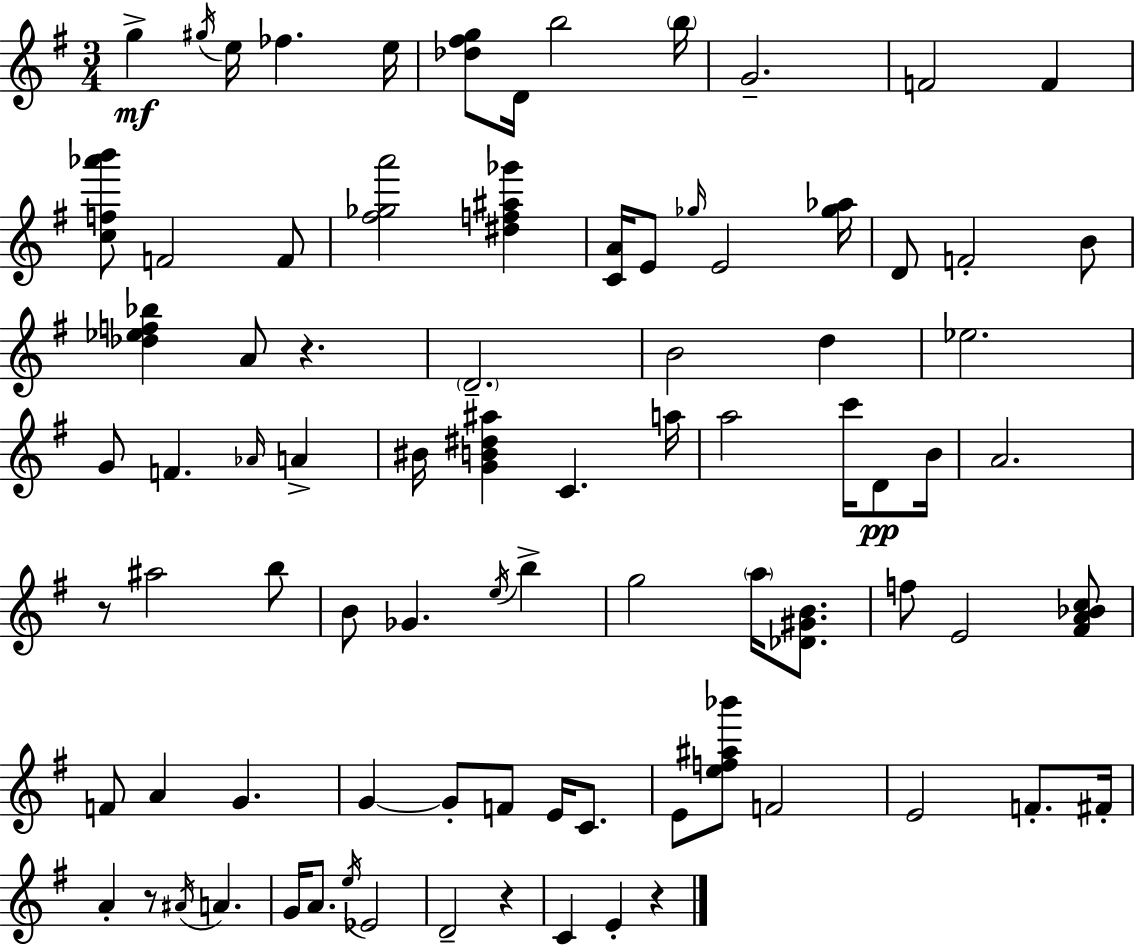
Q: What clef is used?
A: treble